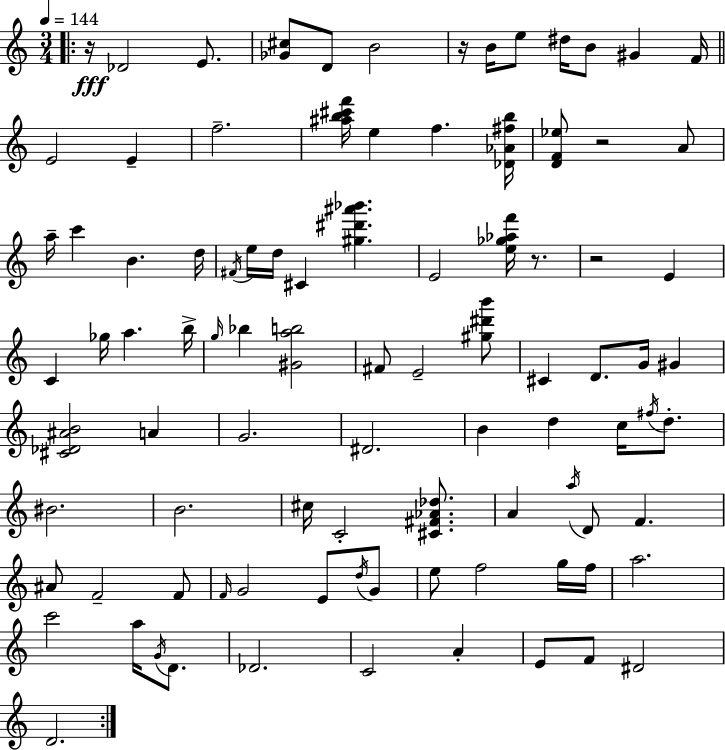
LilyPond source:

{
  \clef treble
  \numericTimeSignature
  \time 3/4
  \key c \major
  \tempo 4 = 144
  \repeat volta 2 { \bar ".|:" r16\fff des'2 e'8. | <ges' cis''>8 d'8 b'2 | r16 b'16 e''8 dis''16 b'8 gis'4 f'16 | \bar "||" \break \key c \major e'2 e'4-- | f''2.-- | <ais'' b'' cis''' f'''>16 e''4 f''4. <des' aes' fis'' b''>16 | <d' f' ees''>8 r2 a'8 | \break a''16-- c'''4 b'4. d''16 | \acciaccatura { fis'16 } e''16 d''16 cis'4 <gis'' dis''' ais''' bes'''>4. | e'2 <e'' ges'' aes'' f'''>16 r8. | r2 e'4 | \break c'4 ges''16 a''4. b''16-> | \grace { g''16 } bes''4 <gis' a'' b''>2 | fis'8 e'2-- <gis'' dis''' b'''>8 | cis'4 d'8. g'16 gis'4 | \break <cis' des' ais' b'>2 a'4 | g'2. | dis'2. | b'4 d''4 c''16 \acciaccatura { fis''16 } d''8.-. | \break bis'2. | b'2. | cis''16 c'2-. <cis' fis' aes' des''>8. | a'4 \acciaccatura { a''16 } d'8 f'4. | \break ais'8 f'2-- f'8 | \grace { f'16 } g'2 e'8 \acciaccatura { d''16 } g'8 | e''8 f''2 g''16 f''16 | a''2. | \break c'''2 a''16 \acciaccatura { g'16 } d'8. | des'2. | c'2 a'4-. | e'8 f'8 dis'2 | \break d'2. | }
}